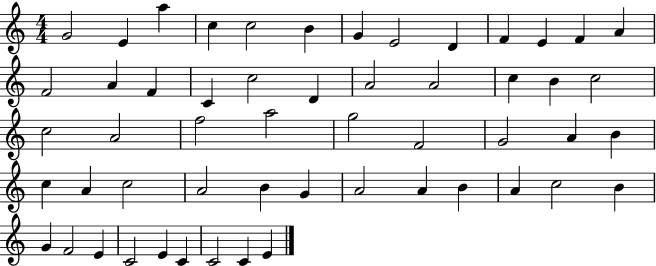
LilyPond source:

{
  \clef treble
  \numericTimeSignature
  \time 4/4
  \key c \major
  g'2 e'4 a''4 | c''4 c''2 b'4 | g'4 e'2 d'4 | f'4 e'4 f'4 a'4 | \break f'2 a'4 f'4 | c'4 c''2 d'4 | a'2 a'2 | c''4 b'4 c''2 | \break c''2 a'2 | f''2 a''2 | g''2 f'2 | g'2 a'4 b'4 | \break c''4 a'4 c''2 | a'2 b'4 g'4 | a'2 a'4 b'4 | a'4 c''2 b'4 | \break g'4 f'2 e'4 | c'2 e'4 c'4 | c'2 c'4 e'4 | \bar "|."
}